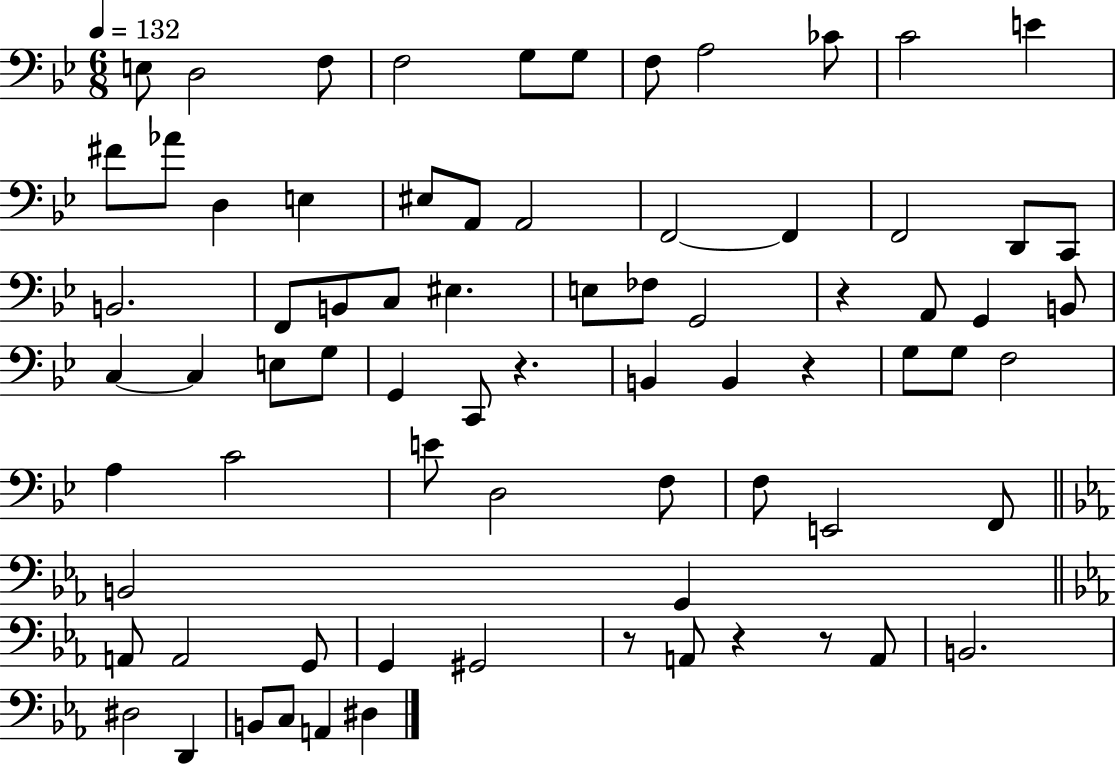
E3/e D3/h F3/e F3/h G3/e G3/e F3/e A3/h Cb4/e C4/h E4/q F#4/e Ab4/e D3/q E3/q E#3/e A2/e A2/h F2/h F2/q F2/h D2/e C2/e B2/h. F2/e B2/e C3/e E#3/q. E3/e Fb3/e G2/h R/q A2/e G2/q B2/e C3/q C3/q E3/e G3/e G2/q C2/e R/q. B2/q B2/q R/q G3/e G3/e F3/h A3/q C4/h E4/e D3/h F3/e F3/e E2/h F2/e B2/h G2/q A2/e A2/h G2/e G2/q G#2/h R/e A2/e R/q R/e A2/e B2/h. D#3/h D2/q B2/e C3/e A2/q D#3/q